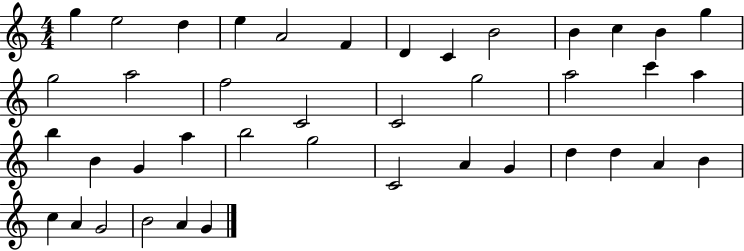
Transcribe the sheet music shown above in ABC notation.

X:1
T:
M:4/4
L:1/8
K:C
g2 e4 d2 | e2 A4 F2 | D2 C2 B4 | B2 c2 B2 g2 |
g4 a4 | f4 C4 | C4 g4 | a4 c'2 a2 |
b2 B2 G2 a2 | b4 g4 | C4 A2 G2 | d2 d2 A2 B2 |
c2 A2 G4 | B4 A2 G2 |]